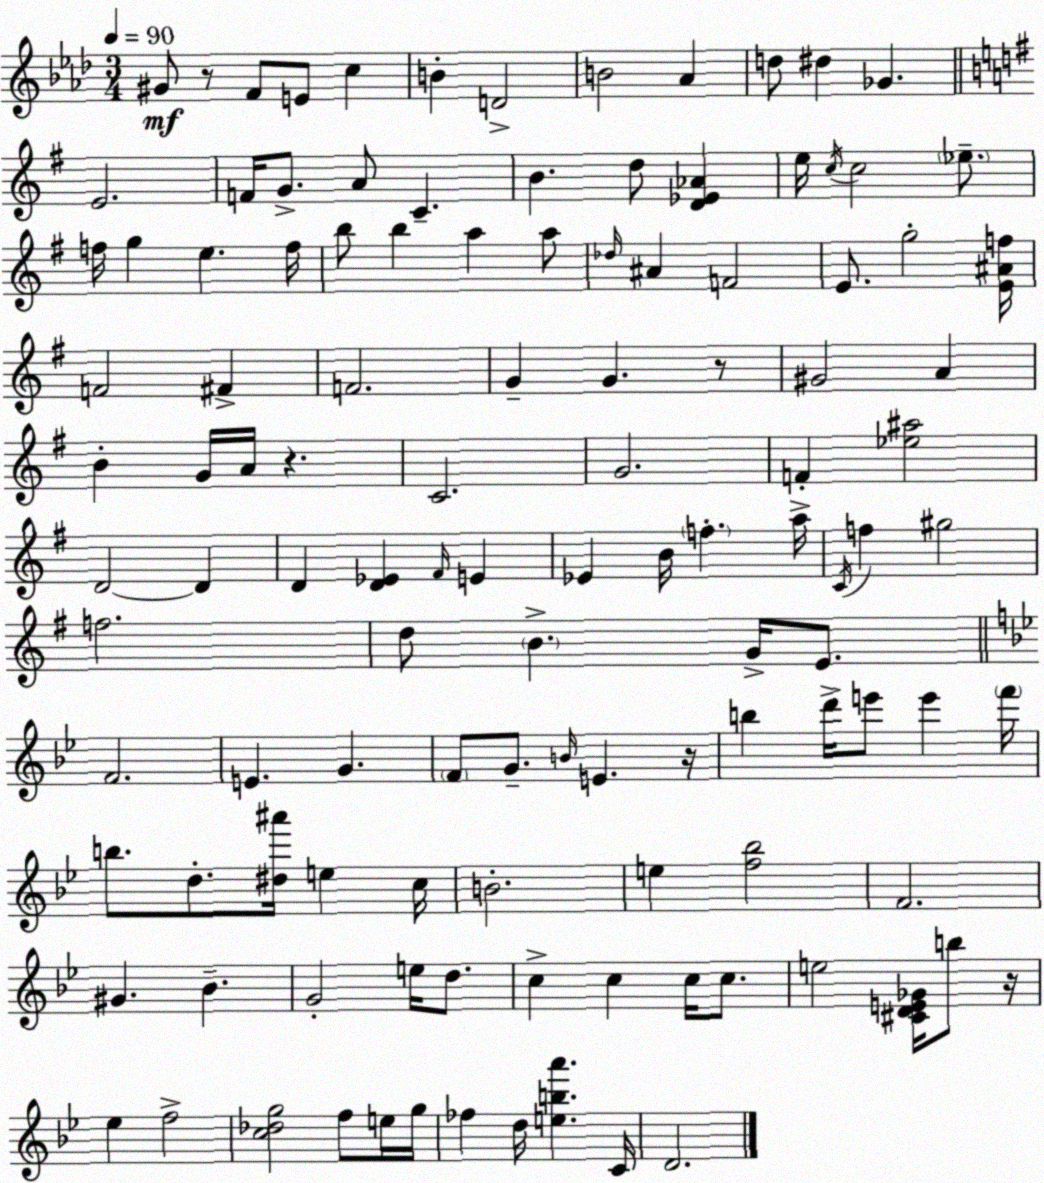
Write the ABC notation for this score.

X:1
T:
M:3/4
L:1/8
Q:1/4=90
K:Ab
!mf!^G z F =E c2 | .=B2 !accent!=D4 | =B4 A2 | =d ^d2 _G3 ||
K:G
E6 | =F/2 !accent!G3/2 A !tenuto!C3 | B3 d [D_E_A]2 | e/2 {/c/2} c4 !tenuto!_e3/2 |
=f/2 g2 e3 =f/2 | b b2 a2 a | {_d/2} ^A2 =F4 | E3/2 .g4 [E^A=f]/2 |
=F4 !accent!^F2 | =F6 | !tenuto!G2 G3 z | ^G4 A2 |
.B2 G/2 A/2 z3 | C6 | G6 | .=F2 [_e^a]4 |
D4- D2 | D2 [D_E]2 {F/2} =E2 | _E2 B/2 .=f3 !accent!a/2 | {/C/2} =f2 ^g4 |
=f6 | d !accent!B3 !accent!G/2 E3/2 ||
K:Bb
F6 | =E3 G3 | F !tenuto!G3/2 {=B/2} =E3 z/2 | =b2 !accent!d'/2 =e' =e'2 f'/2 |
=b3/2 .d3/2 [^d^a']/2 =e2 c/2 | .=B6 | =e2 [fb]4 | F6 |
^G3 !tenuto!B3 | .G4 =e/2 d3/2 | !accent!c2 c2 c/2 c3/2 | =e4 [^CD=E_G]/2 =b z/2 |
e2 !accent!f4 | [c_dg]4 f =e/2 g/2 | _f2 d/2 [=e=ba']3 C/2 | D6 |]